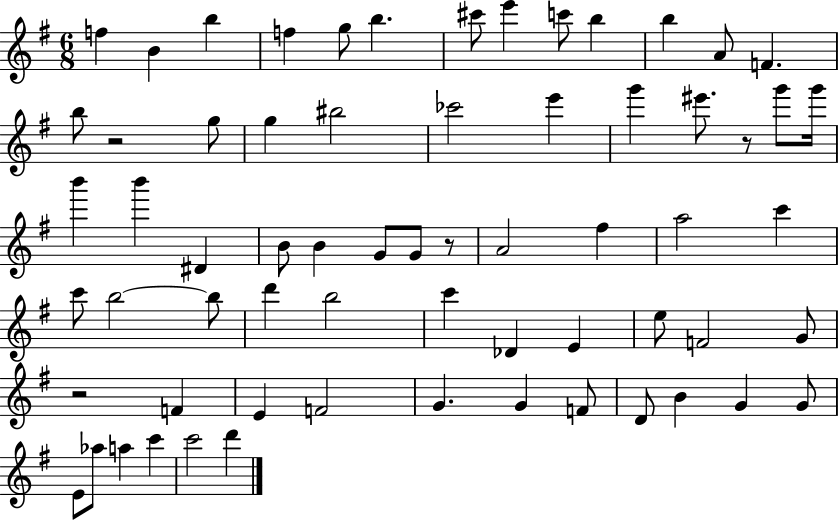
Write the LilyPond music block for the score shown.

{
  \clef treble
  \numericTimeSignature
  \time 6/8
  \key g \major
  f''4 b'4 b''4 | f''4 g''8 b''4. | cis'''8 e'''4 c'''8 b''4 | b''4 a'8 f'4. | \break b''8 r2 g''8 | g''4 bis''2 | ces'''2 e'''4 | g'''4 eis'''8. r8 g'''8 g'''16 | \break b'''4 b'''4 dis'4 | b'8 b'4 g'8 g'8 r8 | a'2 fis''4 | a''2 c'''4 | \break c'''8 b''2~ b''8 | d'''4 b''2 | c'''4 des'4 e'4 | e''8 f'2 g'8 | \break r2 f'4 | e'4 f'2 | g'4. g'4 f'8 | d'8 b'4 g'4 g'8 | \break e'8 aes''8 a''4 c'''4 | c'''2 d'''4 | \bar "|."
}